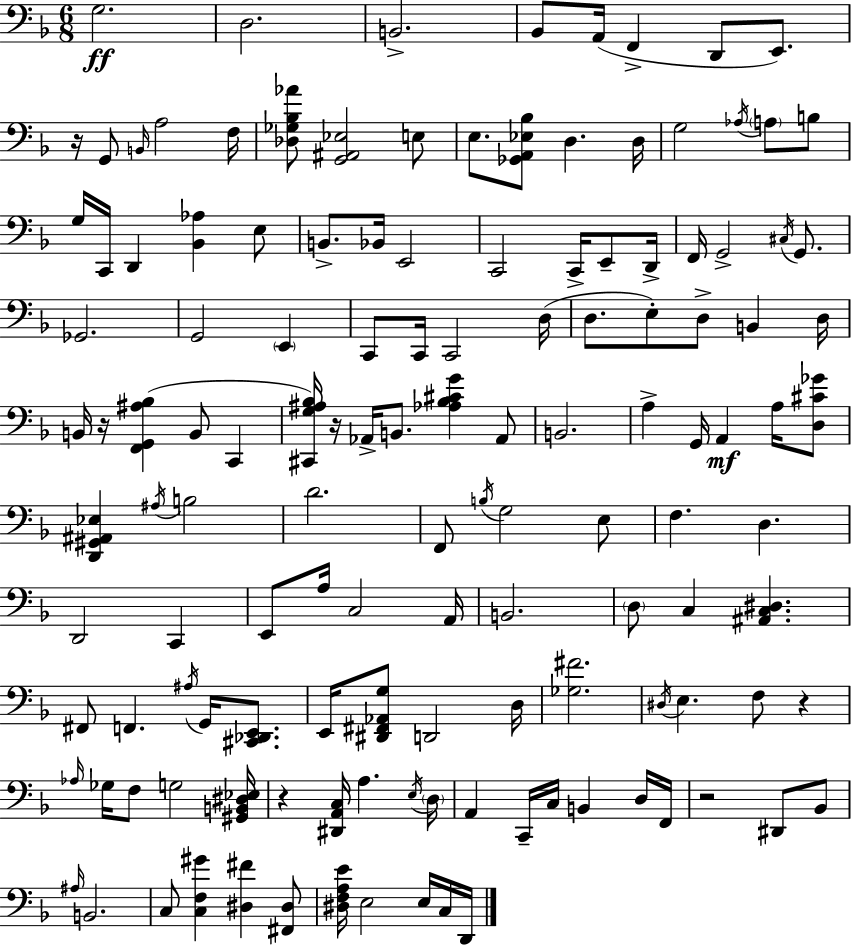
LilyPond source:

{
  \clef bass
  \numericTimeSignature
  \time 6/8
  \key d \minor
  g2.\ff | d2. | b,2.-> | bes,8 a,16( f,4-> d,8 e,8.) | \break r16 g,8 \grace { b,16 } a2 f16 | <des ges bes aes'>8 <g, ais, ees>2 e8 | e8. <ges, a, ees bes>8 d4. d16 | g2 \acciaccatura { aes16 } \parenthesize a8 b8 | \break g16 c,16 d,4 <bes, aes>4 e8 | b,8.-> bes,16 e,2 | c,2 c,16-> e,8-- d,16-> | f,16 g,2-> \acciaccatura { cis16 } g,8. | \break ges,2. | g,2 \parenthesize e,4 | c,8 c,16 c,2 d16( | d8. e8-.) d8-> b,4 d16 | \break b,16 r16 <f, g, ais bes>4( b,8 c,4 | <cis, g ais bes>16) r16 aes,16-> b,8. <aes bes cis' g'>4 aes,8 | b,2. | a4-> g,16 a,4\mf a16 <d cis' ges'>8 | \break <d, gis, ais, ees>4 \acciaccatura { ais16 } b2 | d'2. | f,8 \acciaccatura { b16 } g2 e8 | f4. d4. | \break d,2 c,4 | e,8 a16 c2 a,16 | b,2. | \parenthesize d8 c4 <ais, c dis>4. | \break fis,8 f,4. \acciaccatura { ais16 } g,16 <cis, des, e,>8. | e,16 <dis, fis, aes, g>8 d,2 d16 | <ges fis'>2. | \acciaccatura { dis16 } e4. f8 r4 | \break \grace { aes16 } ges16 f8 g2 <gis, b, dis ees>16 | r4 <dis, a, c>16 a4. \acciaccatura { e16 } \parenthesize d16 | a,4 c,16-- c16 b,4 d16 f,16 | r2 dis,8 bes,8 | \break \grace { ais16 } b,2. | c8 <c f gis'>4 <dis fis'>4 <fis, dis>8 | <dis f a e'>16 e2 e16 c16 d,16 | \bar "|."
}